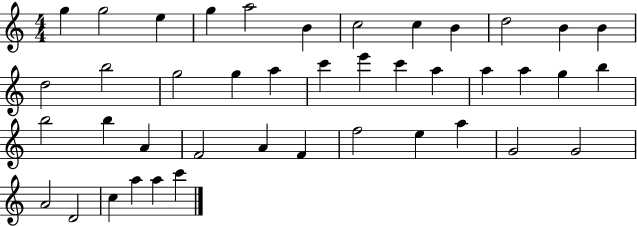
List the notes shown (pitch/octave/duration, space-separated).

G5/q G5/h E5/q G5/q A5/h B4/q C5/h C5/q B4/q D5/h B4/q B4/q D5/h B5/h G5/h G5/q A5/q C6/q E6/q C6/q A5/q A5/q A5/q G5/q B5/q B5/h B5/q A4/q F4/h A4/q F4/q F5/h E5/q A5/q G4/h G4/h A4/h D4/h C5/q A5/q A5/q C6/q